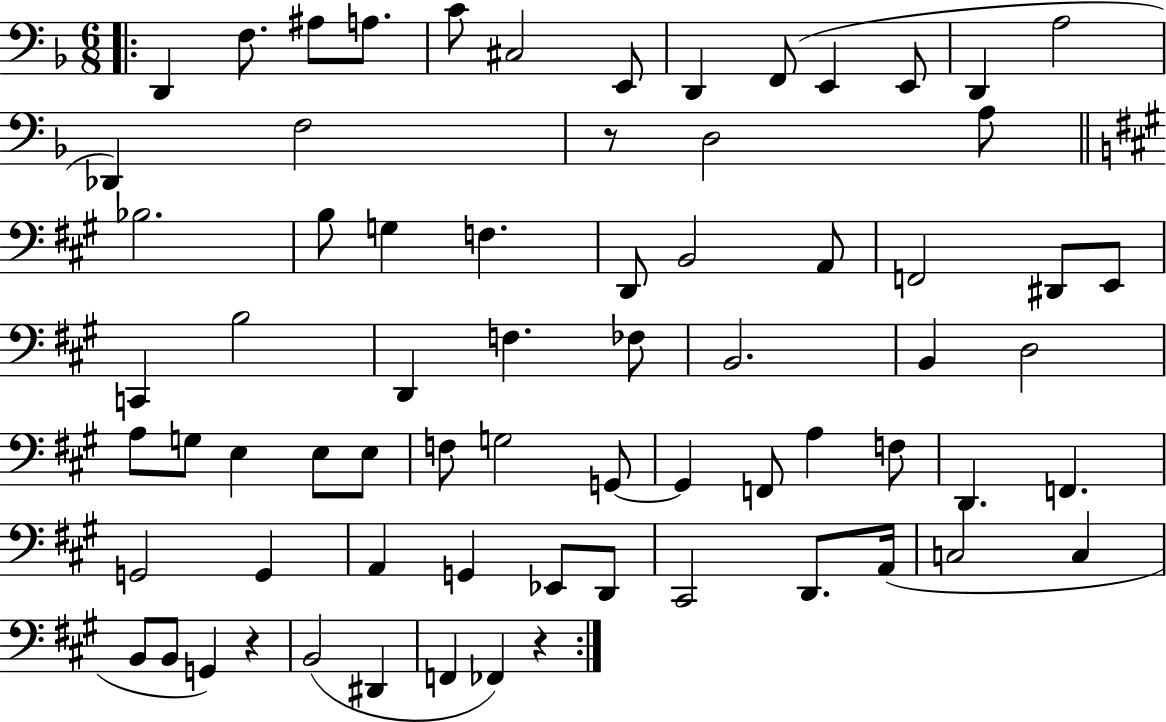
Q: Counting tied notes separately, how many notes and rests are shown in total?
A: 70